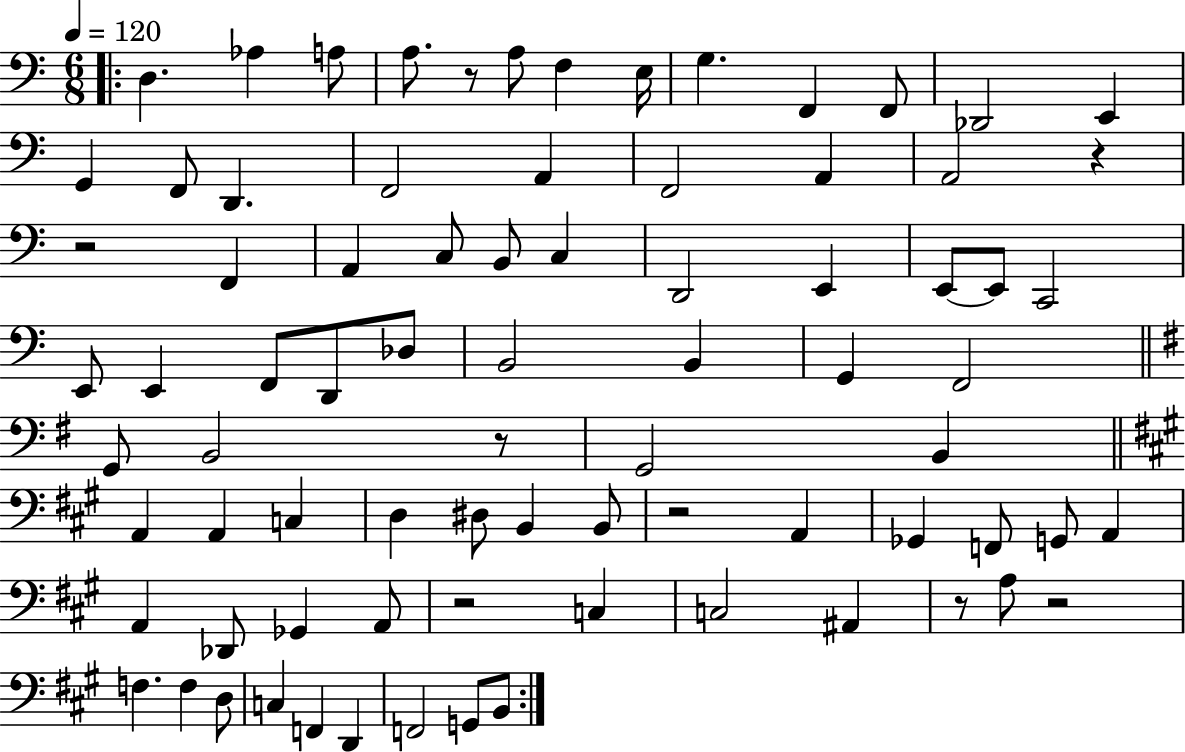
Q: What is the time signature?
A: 6/8